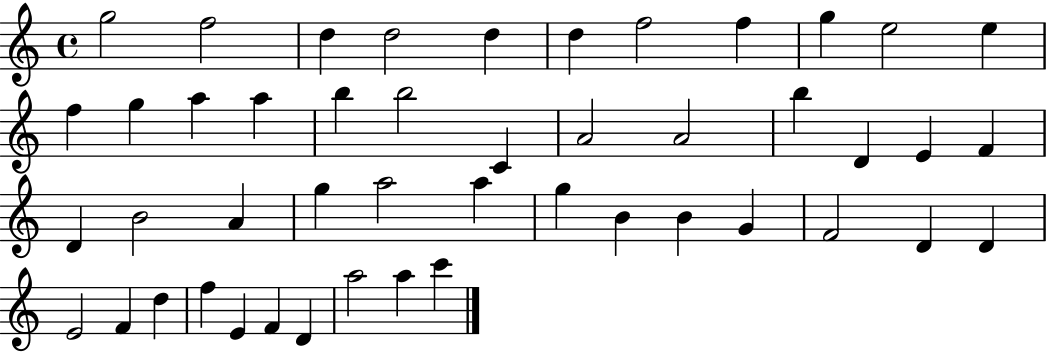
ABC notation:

X:1
T:
M:C
L:1/8
K:C
g4 f4 | d2 d4 d2 | d2 f4 f2 | g2 e4 e2 |
f2 g2 a2 a2 | b2 b4 C2 | A4 A4 | b2 D2 E2 F2 |
D2 B4 A2 | g2 a4 a2 | g2 B2 B2 G2 | F4 D2 D2 |
E4 F2 d2 | f2 E2 F2 D2 | a4 a2 c'2 |]